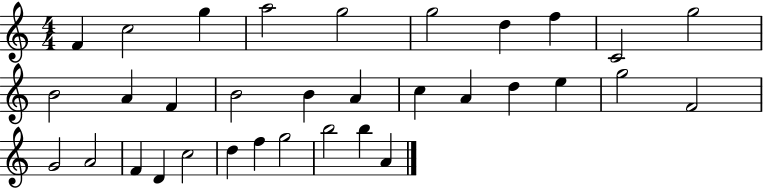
X:1
T:
M:4/4
L:1/8
K:C
F2 c4 g2 | a4 g4 | g4 d2 f2 | C4 g4 |
B4 A2 F2 | B4 B2 A2 | c2 A2 d2 e2 | g4 F4 |
G4 A4 | F2 D2 c4 | d2 f2 g4 | b4 b2 A2 |]